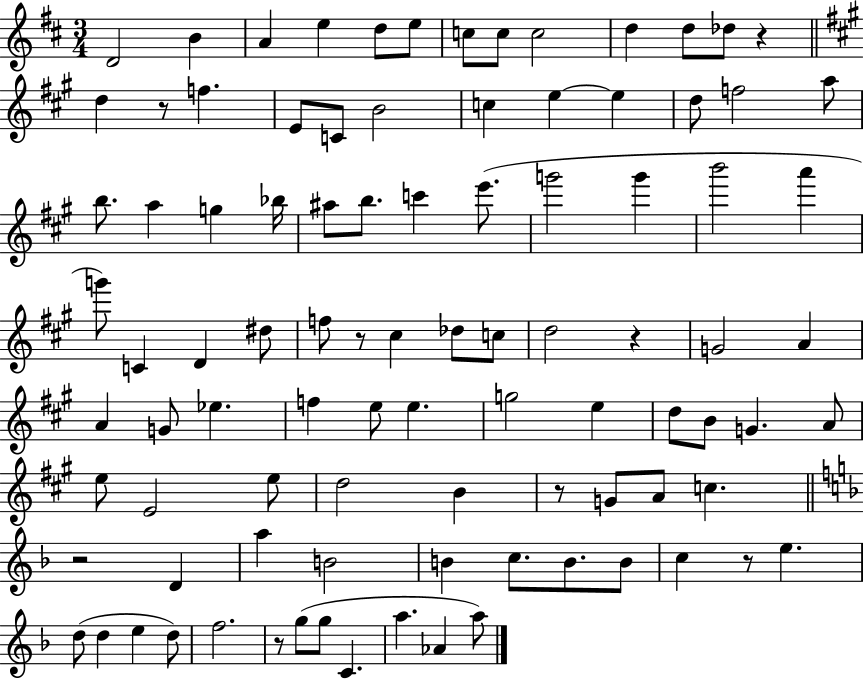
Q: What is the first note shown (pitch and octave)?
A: D4